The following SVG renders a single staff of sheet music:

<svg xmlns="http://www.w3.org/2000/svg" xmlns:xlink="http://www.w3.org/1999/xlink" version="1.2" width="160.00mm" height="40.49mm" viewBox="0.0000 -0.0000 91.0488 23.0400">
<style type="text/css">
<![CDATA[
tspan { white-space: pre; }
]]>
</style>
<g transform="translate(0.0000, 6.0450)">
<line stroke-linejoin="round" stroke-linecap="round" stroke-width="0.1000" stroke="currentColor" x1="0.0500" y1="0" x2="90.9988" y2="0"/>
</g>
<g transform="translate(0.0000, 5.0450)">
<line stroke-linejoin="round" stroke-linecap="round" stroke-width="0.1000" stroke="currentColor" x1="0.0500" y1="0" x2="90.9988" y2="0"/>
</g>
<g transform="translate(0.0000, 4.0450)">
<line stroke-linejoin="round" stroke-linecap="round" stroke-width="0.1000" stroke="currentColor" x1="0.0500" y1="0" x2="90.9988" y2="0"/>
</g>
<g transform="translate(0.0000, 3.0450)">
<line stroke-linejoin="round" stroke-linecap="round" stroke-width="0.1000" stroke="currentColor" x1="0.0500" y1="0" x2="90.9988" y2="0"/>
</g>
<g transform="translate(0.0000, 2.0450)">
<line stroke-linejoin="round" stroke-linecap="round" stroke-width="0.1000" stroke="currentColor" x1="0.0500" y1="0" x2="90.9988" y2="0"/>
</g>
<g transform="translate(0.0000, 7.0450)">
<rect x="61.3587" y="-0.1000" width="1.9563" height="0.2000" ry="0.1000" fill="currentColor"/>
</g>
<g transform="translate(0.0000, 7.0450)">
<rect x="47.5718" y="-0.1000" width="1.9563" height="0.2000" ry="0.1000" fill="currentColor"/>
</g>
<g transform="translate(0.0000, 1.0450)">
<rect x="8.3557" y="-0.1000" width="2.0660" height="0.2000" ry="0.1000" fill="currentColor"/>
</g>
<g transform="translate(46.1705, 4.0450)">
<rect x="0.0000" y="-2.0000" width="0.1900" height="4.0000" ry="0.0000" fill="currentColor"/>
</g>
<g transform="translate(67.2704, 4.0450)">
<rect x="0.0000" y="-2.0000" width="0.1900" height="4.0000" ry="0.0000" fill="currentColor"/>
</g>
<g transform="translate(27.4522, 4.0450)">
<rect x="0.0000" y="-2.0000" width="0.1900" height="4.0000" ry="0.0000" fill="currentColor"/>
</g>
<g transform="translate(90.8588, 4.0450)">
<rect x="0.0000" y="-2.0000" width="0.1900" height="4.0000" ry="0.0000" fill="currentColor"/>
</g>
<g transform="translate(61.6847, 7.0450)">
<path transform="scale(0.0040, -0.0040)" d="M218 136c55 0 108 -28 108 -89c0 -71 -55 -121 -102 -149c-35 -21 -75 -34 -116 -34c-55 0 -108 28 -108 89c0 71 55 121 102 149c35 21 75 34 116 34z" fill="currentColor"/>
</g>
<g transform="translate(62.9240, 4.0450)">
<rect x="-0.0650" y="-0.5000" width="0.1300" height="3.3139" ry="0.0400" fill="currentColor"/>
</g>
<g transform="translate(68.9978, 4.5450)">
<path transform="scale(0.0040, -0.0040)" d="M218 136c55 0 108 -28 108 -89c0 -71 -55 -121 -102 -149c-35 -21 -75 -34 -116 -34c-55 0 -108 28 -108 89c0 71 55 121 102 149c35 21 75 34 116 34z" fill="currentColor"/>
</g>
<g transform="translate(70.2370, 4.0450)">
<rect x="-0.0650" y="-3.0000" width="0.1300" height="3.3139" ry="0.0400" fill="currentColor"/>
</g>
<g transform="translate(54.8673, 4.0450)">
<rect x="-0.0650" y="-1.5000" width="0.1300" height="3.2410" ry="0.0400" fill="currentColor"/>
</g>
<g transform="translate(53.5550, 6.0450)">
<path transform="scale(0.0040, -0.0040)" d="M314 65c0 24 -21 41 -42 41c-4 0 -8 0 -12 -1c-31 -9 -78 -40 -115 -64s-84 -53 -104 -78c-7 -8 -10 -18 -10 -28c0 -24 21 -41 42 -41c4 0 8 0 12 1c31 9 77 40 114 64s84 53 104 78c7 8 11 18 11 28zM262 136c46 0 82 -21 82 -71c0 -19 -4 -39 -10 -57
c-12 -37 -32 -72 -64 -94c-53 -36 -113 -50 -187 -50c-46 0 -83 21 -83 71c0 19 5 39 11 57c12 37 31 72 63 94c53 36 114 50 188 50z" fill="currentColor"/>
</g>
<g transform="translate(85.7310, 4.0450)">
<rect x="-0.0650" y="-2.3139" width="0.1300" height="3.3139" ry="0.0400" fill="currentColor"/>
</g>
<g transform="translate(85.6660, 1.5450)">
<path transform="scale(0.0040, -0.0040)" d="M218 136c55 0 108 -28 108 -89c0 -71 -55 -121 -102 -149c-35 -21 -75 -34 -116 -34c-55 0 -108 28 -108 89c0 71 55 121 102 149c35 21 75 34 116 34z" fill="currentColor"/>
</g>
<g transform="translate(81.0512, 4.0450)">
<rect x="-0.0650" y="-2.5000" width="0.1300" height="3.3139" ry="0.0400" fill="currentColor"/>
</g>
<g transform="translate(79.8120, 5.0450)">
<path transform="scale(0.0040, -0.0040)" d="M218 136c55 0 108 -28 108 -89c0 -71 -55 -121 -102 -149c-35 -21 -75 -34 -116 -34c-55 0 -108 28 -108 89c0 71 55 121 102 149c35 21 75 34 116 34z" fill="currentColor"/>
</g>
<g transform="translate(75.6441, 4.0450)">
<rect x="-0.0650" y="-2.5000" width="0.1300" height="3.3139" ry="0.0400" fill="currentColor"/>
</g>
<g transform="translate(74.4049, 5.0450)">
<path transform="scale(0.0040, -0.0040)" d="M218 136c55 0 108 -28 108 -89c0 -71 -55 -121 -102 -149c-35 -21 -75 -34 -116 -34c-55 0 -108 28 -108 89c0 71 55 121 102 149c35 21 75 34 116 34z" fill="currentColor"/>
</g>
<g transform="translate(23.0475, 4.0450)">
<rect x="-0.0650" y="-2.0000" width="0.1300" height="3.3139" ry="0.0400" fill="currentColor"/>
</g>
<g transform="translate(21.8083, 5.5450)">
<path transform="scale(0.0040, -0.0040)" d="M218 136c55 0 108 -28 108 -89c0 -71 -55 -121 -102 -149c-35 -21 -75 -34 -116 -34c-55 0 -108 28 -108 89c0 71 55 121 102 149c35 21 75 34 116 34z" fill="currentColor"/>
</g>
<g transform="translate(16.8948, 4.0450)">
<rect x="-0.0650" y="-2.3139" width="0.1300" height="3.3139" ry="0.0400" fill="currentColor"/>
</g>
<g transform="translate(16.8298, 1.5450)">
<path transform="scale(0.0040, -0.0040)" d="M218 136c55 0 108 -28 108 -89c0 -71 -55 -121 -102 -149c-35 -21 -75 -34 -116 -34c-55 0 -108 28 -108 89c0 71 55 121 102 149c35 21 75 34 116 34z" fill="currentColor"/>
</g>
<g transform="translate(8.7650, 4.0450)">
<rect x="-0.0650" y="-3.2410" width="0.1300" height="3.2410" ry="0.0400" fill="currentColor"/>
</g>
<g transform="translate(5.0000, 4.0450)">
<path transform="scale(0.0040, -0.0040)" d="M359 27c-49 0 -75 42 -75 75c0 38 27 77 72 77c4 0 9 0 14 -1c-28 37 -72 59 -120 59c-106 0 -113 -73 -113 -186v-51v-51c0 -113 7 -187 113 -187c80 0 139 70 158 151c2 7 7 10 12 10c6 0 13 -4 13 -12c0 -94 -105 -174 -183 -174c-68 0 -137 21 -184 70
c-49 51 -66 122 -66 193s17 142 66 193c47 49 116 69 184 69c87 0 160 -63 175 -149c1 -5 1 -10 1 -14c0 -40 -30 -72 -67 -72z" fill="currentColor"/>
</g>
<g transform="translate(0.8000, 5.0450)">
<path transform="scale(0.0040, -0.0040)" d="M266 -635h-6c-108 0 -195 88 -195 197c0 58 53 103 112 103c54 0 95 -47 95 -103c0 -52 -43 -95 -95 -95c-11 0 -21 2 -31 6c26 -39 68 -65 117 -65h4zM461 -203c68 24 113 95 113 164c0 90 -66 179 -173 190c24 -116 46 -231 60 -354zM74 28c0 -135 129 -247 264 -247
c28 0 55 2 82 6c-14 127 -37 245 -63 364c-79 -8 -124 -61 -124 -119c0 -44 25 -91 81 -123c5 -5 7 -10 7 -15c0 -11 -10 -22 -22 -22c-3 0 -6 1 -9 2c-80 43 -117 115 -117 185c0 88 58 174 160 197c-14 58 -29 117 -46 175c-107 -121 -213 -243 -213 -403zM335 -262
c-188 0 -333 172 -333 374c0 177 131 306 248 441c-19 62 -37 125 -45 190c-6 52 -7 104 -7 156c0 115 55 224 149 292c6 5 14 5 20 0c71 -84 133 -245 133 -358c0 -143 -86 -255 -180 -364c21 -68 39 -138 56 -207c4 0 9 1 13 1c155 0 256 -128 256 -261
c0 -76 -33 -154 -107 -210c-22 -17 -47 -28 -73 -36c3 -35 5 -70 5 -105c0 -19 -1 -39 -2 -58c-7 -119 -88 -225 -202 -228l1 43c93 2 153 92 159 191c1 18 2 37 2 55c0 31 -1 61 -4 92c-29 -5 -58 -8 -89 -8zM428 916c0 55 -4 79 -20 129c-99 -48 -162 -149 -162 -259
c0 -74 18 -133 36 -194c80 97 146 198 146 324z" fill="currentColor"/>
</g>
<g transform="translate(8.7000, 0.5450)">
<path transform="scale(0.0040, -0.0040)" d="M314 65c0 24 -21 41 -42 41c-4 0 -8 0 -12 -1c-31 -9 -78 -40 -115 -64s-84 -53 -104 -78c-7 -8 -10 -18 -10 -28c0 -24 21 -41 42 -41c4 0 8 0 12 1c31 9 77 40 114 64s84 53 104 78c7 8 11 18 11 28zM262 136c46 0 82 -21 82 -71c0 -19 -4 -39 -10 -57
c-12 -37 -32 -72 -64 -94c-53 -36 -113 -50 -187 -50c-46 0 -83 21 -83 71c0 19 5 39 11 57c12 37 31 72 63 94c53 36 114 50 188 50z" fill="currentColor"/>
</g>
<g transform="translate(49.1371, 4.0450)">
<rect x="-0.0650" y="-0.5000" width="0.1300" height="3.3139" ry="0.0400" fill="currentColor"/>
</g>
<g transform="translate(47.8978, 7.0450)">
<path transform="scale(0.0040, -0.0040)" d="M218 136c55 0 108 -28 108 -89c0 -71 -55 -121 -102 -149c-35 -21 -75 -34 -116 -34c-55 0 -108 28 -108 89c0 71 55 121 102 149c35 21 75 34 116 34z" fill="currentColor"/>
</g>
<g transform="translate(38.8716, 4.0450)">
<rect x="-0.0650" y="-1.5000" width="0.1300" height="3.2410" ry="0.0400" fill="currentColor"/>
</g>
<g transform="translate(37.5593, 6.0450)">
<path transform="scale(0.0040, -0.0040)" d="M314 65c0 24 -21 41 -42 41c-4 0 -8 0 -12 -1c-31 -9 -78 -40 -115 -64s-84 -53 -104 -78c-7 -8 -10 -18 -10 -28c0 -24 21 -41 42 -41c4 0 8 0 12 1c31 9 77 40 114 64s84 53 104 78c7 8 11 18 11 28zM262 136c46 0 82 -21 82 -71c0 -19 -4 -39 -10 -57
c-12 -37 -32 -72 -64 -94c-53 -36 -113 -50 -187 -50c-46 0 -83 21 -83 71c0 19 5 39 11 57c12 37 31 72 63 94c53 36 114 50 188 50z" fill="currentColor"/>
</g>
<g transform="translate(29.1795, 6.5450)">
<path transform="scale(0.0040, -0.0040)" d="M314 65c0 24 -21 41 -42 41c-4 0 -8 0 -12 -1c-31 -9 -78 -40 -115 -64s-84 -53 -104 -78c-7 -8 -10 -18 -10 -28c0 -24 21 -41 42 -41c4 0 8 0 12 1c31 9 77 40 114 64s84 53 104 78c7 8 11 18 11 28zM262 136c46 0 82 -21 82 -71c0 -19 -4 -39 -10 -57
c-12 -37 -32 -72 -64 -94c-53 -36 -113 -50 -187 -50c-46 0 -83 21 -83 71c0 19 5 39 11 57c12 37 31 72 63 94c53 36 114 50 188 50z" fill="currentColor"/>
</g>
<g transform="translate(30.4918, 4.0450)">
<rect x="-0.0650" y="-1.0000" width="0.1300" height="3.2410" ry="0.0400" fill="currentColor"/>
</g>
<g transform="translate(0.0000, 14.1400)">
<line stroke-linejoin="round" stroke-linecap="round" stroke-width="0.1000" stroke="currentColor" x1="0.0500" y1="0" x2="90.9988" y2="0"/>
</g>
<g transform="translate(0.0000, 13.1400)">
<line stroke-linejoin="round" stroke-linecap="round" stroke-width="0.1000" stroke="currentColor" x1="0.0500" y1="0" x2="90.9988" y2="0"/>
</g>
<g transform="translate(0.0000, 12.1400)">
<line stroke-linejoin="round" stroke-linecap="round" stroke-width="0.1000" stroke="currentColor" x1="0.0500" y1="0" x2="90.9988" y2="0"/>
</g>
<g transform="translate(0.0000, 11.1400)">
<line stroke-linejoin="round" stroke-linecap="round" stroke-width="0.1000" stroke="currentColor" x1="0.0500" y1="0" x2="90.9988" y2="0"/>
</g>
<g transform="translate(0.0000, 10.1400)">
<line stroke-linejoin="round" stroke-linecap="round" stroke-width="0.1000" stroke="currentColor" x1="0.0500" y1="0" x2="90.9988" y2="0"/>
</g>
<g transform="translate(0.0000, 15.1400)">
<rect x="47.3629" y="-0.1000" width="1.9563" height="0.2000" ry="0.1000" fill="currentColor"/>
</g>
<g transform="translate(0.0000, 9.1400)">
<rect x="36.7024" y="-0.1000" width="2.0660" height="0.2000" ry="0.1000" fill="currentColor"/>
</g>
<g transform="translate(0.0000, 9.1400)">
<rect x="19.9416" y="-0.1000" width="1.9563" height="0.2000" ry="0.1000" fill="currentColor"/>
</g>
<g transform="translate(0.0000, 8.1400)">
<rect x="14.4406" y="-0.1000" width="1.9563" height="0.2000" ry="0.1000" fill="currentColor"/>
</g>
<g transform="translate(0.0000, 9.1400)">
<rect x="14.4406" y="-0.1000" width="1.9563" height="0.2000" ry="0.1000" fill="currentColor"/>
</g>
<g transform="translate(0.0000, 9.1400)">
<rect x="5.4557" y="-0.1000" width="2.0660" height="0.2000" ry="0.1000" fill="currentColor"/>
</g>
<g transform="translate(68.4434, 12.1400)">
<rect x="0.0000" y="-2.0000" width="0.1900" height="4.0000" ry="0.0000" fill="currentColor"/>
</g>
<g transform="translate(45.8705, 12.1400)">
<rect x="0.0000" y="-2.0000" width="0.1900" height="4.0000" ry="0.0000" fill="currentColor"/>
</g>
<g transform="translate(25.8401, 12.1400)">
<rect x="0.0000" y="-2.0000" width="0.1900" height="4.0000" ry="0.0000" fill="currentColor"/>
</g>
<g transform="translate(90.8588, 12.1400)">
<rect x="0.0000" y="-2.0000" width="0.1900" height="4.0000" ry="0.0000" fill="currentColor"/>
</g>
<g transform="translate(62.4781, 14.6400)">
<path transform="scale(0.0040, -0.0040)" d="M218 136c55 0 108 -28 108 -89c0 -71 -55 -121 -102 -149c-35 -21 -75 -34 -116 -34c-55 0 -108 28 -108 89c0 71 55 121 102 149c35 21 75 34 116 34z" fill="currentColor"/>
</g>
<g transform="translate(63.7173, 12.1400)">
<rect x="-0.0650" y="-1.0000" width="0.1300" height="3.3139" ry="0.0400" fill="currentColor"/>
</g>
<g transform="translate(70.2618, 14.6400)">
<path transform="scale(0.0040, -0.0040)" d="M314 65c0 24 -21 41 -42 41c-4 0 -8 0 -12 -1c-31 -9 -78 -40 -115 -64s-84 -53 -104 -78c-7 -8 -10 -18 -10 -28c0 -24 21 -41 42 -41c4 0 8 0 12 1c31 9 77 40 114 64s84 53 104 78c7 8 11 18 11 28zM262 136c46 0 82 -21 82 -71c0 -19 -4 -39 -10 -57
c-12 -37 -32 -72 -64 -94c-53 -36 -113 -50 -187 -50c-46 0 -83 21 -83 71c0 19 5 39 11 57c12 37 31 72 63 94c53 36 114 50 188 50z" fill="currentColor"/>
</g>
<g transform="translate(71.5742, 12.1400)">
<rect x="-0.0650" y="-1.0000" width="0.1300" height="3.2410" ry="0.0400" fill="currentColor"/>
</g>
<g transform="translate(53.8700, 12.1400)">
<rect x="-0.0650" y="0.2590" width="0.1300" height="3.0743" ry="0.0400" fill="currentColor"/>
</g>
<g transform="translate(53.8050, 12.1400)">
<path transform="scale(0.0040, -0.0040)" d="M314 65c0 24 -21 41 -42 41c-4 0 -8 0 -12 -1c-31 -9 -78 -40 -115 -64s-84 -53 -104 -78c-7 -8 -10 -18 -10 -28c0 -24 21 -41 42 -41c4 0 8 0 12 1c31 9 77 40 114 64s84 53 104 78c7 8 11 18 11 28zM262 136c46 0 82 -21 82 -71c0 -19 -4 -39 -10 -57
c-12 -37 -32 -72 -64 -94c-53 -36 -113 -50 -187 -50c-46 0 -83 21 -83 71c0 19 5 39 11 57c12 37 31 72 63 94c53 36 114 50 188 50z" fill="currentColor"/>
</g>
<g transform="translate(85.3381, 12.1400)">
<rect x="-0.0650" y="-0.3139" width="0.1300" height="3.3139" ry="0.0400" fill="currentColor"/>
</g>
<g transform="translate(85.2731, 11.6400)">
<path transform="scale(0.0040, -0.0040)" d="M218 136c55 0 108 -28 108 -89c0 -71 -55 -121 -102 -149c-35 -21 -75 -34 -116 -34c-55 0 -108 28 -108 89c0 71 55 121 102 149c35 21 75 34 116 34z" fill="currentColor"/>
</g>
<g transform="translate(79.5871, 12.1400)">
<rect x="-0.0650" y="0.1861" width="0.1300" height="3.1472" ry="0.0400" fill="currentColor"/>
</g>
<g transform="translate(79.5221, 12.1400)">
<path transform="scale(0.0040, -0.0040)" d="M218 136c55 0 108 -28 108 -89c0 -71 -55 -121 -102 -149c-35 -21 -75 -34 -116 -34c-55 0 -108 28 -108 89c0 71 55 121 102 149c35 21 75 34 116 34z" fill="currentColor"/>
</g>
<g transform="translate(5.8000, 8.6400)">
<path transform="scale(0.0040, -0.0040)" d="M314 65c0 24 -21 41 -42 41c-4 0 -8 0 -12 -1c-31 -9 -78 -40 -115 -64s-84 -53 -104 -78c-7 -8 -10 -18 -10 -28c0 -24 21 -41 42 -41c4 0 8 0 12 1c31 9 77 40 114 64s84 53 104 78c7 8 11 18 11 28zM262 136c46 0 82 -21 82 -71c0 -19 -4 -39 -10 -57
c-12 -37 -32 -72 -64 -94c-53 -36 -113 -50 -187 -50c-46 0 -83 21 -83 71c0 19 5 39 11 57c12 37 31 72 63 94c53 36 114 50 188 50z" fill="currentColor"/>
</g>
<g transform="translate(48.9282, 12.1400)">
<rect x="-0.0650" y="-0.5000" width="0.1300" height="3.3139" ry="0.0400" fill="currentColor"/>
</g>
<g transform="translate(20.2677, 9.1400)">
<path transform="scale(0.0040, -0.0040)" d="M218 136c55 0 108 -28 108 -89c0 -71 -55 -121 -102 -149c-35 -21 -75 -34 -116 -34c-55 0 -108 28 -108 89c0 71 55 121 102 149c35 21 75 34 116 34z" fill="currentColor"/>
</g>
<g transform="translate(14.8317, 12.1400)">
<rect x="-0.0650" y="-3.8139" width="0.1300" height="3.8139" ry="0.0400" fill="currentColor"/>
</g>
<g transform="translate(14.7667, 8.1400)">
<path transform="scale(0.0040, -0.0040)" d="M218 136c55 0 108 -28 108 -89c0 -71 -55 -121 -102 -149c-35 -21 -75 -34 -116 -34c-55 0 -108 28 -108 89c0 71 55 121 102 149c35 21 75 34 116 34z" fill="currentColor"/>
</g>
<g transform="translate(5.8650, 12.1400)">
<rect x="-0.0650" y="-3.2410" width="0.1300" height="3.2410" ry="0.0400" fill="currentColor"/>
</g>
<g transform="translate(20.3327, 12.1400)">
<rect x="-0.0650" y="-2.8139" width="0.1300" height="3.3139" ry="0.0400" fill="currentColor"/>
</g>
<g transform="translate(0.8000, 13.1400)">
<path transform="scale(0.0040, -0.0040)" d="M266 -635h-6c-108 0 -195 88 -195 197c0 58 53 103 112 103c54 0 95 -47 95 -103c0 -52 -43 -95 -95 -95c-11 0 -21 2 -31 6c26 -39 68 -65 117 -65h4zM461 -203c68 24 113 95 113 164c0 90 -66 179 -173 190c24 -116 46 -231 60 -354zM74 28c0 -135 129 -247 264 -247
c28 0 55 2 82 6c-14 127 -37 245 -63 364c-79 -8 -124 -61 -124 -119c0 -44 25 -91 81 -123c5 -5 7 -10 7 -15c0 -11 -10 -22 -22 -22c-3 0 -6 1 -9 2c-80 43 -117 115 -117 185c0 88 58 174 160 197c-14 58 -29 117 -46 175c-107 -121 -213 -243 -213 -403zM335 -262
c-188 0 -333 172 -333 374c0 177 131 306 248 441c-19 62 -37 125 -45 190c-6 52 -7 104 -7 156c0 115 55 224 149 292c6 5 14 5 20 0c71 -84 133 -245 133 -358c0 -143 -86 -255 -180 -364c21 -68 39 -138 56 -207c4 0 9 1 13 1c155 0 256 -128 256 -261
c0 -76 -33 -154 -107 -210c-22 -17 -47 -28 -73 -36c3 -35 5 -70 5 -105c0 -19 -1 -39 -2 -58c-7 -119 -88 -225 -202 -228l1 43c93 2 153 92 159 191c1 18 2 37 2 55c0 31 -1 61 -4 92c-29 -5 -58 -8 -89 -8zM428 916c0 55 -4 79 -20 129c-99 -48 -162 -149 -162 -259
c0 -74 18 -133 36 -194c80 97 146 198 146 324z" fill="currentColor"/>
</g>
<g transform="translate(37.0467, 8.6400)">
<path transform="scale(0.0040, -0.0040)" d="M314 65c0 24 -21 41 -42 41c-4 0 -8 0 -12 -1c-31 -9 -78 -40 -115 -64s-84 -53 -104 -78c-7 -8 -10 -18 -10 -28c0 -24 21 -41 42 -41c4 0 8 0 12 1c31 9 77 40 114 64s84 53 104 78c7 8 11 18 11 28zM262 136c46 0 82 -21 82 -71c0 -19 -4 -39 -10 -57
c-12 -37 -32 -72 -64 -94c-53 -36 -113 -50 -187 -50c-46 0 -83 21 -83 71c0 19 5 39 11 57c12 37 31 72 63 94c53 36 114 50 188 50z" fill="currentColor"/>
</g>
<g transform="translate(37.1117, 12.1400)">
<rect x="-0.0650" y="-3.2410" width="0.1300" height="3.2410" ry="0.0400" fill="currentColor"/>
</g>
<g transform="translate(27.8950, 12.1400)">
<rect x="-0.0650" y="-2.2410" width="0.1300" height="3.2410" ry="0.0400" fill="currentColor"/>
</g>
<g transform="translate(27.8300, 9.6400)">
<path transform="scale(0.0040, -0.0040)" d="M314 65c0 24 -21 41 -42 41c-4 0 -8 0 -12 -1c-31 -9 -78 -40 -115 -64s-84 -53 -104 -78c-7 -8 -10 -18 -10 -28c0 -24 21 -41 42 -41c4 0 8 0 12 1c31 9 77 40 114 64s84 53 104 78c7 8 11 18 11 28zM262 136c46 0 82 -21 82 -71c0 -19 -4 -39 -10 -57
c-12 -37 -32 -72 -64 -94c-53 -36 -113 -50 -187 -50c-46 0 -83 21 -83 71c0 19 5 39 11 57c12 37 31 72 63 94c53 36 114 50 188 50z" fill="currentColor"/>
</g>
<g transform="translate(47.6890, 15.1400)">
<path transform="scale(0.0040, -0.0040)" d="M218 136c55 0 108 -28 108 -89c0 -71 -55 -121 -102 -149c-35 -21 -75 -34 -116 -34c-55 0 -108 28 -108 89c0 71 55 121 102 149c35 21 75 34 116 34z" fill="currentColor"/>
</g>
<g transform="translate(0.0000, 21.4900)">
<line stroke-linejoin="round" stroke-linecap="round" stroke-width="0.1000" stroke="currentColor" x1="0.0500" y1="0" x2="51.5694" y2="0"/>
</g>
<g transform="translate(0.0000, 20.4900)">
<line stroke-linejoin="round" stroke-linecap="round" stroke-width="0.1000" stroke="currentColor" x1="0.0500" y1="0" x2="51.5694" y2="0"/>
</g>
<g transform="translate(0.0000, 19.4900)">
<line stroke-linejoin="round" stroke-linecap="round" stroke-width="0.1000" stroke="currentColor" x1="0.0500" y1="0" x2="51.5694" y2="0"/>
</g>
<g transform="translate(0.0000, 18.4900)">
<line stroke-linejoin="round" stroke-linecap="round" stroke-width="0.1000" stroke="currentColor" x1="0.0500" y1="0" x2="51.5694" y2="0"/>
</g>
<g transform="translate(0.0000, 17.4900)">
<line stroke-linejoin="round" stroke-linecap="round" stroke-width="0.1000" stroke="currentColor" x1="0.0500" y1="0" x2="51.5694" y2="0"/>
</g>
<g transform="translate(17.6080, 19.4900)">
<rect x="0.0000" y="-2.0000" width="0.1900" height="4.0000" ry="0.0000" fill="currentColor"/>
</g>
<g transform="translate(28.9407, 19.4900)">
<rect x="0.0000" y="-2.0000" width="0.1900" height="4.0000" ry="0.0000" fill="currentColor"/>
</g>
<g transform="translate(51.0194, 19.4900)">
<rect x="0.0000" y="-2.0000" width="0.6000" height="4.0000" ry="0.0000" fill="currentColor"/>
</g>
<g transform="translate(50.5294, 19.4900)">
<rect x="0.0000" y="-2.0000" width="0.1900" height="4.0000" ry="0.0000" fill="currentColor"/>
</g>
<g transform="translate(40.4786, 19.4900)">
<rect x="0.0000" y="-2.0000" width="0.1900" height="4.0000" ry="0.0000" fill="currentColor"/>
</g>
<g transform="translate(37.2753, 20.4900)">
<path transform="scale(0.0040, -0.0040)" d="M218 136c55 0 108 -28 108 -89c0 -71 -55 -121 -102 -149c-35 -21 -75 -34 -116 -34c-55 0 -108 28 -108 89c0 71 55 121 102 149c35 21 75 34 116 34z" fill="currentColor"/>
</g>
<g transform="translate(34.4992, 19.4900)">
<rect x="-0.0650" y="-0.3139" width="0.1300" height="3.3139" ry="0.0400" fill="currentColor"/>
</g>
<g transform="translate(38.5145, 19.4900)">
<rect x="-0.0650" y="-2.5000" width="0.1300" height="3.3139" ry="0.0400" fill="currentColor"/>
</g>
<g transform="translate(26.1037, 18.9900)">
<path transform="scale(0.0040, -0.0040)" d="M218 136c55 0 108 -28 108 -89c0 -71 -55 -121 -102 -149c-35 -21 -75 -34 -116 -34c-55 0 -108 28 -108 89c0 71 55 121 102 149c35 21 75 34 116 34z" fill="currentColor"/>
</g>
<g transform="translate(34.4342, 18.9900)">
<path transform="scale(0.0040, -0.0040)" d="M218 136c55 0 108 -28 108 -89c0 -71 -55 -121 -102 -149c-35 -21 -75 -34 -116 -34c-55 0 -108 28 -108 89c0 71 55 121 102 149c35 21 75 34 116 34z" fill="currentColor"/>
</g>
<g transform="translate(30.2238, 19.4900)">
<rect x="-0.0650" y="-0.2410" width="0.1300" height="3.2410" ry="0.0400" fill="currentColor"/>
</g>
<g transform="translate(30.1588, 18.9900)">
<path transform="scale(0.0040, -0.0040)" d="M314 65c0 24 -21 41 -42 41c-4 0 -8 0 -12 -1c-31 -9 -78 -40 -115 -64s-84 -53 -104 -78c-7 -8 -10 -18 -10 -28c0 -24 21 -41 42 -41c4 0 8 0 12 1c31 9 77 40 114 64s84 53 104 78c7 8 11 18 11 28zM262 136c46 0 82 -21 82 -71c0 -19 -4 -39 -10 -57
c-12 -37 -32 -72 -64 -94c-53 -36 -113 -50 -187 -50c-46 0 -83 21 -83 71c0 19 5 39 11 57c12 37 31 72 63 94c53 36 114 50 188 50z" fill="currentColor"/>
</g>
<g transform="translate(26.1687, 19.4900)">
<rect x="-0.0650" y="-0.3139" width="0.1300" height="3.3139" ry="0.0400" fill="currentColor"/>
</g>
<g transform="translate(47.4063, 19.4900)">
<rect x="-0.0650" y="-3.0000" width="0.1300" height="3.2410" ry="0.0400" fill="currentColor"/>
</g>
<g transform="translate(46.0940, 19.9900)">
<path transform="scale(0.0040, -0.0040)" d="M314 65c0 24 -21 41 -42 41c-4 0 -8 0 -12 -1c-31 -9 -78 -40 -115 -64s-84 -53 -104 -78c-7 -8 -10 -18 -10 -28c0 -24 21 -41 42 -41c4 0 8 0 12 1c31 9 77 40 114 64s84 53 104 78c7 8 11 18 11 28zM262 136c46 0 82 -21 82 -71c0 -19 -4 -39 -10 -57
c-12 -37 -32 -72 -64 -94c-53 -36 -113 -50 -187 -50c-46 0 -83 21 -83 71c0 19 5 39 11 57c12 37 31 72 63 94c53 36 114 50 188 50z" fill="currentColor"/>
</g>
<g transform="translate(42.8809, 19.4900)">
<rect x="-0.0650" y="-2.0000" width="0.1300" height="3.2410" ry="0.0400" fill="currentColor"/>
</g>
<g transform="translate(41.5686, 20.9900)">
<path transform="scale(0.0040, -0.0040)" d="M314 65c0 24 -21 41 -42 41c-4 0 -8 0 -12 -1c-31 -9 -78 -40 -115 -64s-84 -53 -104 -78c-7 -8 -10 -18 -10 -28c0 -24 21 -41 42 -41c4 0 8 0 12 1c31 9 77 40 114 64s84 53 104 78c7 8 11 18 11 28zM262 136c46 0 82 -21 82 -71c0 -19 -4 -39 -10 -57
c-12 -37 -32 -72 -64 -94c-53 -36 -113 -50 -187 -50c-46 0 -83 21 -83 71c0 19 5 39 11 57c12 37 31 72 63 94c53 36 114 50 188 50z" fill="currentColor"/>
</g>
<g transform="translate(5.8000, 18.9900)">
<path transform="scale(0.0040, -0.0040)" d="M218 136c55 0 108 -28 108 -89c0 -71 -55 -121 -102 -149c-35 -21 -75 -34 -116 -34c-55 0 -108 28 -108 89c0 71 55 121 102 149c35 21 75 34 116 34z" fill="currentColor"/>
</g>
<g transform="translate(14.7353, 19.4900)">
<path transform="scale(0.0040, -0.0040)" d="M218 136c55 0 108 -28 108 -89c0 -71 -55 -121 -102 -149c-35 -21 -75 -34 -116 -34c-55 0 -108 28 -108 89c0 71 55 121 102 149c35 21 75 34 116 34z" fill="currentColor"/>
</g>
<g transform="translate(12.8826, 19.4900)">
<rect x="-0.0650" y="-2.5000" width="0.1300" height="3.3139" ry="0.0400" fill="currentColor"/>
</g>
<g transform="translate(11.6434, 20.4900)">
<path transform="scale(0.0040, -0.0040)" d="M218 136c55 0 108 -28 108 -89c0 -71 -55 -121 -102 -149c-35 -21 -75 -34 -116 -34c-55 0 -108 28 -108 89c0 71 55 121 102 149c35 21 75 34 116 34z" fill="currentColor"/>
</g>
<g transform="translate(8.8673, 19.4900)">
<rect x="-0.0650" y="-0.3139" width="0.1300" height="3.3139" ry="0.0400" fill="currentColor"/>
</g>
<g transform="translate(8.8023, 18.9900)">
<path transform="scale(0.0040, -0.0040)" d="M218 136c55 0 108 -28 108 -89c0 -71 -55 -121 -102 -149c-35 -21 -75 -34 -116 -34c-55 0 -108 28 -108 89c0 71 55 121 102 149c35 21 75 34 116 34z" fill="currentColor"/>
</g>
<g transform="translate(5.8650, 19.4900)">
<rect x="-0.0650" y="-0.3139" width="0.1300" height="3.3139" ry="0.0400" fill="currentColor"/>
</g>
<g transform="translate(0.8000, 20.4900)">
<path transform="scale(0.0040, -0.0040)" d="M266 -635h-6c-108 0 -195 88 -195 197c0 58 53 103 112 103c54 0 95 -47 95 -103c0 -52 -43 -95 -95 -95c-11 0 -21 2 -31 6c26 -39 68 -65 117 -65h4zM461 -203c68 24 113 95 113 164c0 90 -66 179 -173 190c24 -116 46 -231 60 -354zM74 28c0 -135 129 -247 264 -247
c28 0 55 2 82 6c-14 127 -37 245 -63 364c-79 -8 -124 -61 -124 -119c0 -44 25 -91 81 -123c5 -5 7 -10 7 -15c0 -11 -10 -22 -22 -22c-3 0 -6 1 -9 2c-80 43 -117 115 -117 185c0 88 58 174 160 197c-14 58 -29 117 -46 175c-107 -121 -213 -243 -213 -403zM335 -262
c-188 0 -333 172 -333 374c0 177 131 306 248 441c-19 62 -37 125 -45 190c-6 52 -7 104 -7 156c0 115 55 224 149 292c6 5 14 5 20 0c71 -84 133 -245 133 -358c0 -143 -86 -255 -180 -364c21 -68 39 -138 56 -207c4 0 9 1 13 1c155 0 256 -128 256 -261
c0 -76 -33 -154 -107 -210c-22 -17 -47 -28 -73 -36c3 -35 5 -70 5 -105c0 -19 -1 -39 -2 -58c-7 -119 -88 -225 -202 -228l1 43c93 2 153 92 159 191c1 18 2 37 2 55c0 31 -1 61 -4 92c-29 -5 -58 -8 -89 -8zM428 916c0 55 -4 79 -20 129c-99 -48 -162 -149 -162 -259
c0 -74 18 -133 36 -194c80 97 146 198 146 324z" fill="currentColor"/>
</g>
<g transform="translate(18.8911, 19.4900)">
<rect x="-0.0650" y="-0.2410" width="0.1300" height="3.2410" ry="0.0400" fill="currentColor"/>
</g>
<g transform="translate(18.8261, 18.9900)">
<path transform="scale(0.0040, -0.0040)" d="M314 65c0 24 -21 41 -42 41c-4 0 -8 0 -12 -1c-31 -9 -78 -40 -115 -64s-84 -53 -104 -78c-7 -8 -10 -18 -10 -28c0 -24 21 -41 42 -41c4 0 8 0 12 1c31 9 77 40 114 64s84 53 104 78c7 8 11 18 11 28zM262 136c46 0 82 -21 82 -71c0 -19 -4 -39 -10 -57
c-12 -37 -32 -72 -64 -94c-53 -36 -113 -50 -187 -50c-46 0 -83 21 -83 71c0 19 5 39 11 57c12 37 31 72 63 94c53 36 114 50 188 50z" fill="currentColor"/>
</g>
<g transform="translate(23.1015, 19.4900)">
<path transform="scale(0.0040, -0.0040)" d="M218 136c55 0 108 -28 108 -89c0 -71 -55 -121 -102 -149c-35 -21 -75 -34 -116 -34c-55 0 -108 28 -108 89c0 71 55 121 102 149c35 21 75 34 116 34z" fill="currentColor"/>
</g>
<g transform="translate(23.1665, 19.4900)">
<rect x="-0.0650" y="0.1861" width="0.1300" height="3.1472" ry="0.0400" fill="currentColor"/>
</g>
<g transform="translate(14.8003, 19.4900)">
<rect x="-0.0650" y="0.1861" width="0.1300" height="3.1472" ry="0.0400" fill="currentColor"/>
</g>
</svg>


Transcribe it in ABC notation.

X:1
T:
M:C
L:1/8
K:C
b4 g2 F2 | D4 E4 | C2 E4 C2 | A2 G2 G2 g2 |
b4 c'2 a2 | g4 b4 | C2 B4 D2 | D4 B2 c2 |
c2 c2 G2 B2 | c4 B2 c2 | c4 c2 G2 | F4 A4 |]